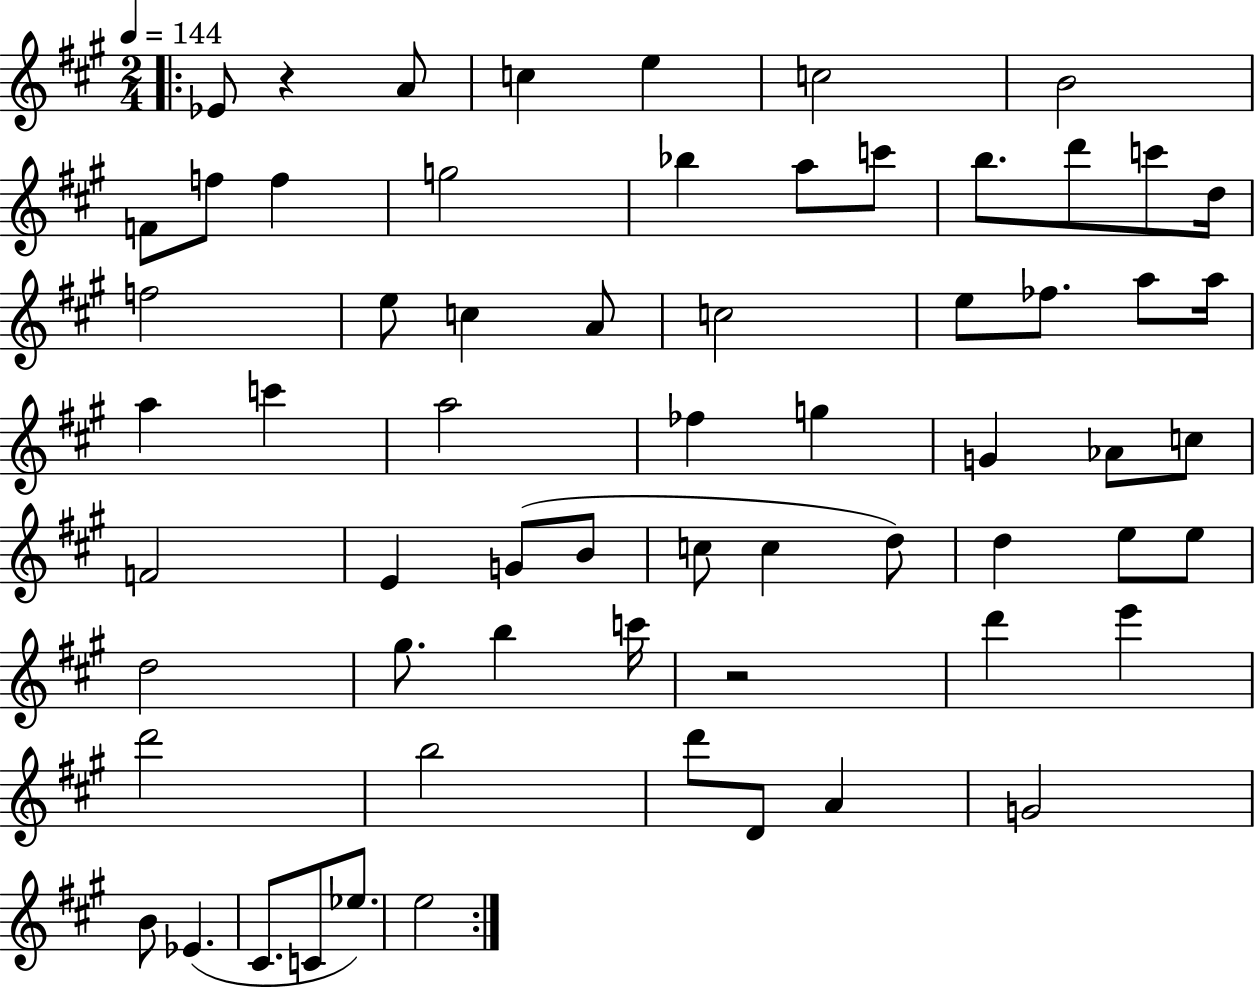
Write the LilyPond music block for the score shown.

{
  \clef treble
  \numericTimeSignature
  \time 2/4
  \key a \major
  \tempo 4 = 144
  \repeat volta 2 { \bar ".|:" ees'8 r4 a'8 | c''4 e''4 | c''2 | b'2 | \break f'8 f''8 f''4 | g''2 | bes''4 a''8 c'''8 | b''8. d'''8 c'''8 d''16 | \break f''2 | e''8 c''4 a'8 | c''2 | e''8 fes''8. a''8 a''16 | \break a''4 c'''4 | a''2 | fes''4 g''4 | g'4 aes'8 c''8 | \break f'2 | e'4 g'8( b'8 | c''8 c''4 d''8) | d''4 e''8 e''8 | \break d''2 | gis''8. b''4 c'''16 | r2 | d'''4 e'''4 | \break d'''2 | b''2 | d'''8 d'8 a'4 | g'2 | \break b'8 ees'4.( | cis'8. c'8 ees''8.) | e''2 | }
}